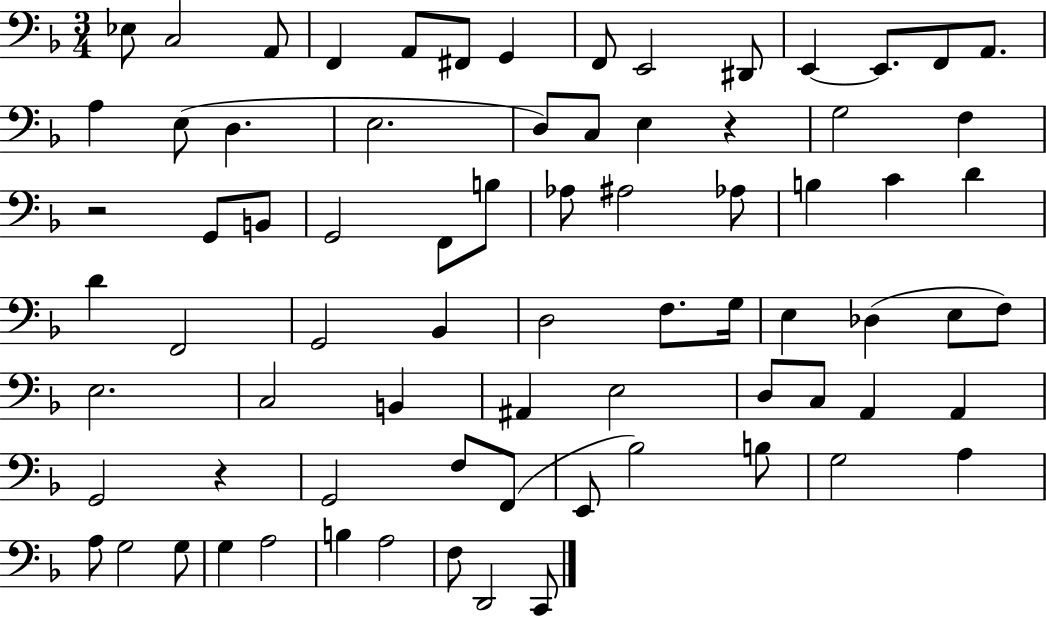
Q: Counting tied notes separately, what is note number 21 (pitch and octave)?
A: E3